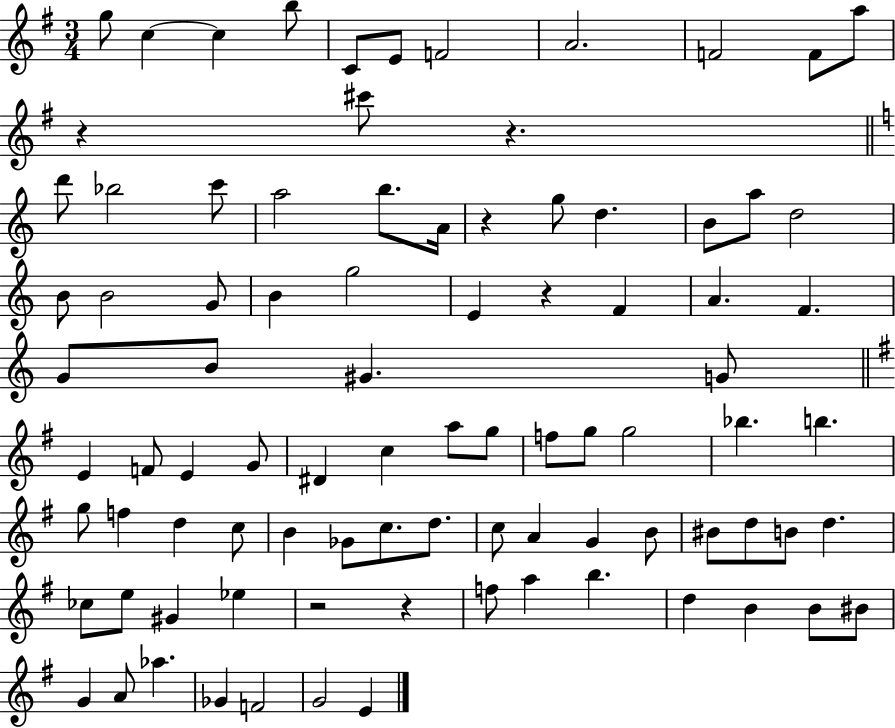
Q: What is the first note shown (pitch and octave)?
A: G5